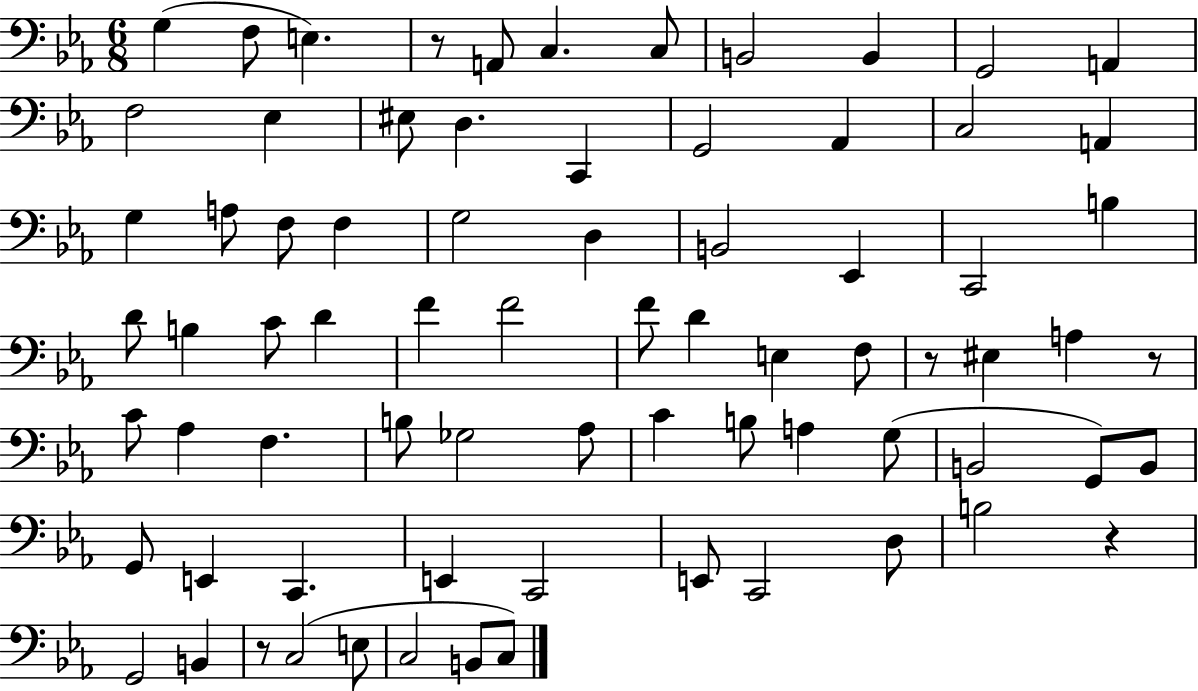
X:1
T:
M:6/8
L:1/8
K:Eb clef=bass
(G,2 F, =E,3) | z =A,, C,3 C, | =B,,4 =B,,2 | G,,4 =A,,2 |
F,4 E,2 | ^E, D,3 C,,2 | G,,4 A,,2 | C,4 =A,,2 |
G,2 =A, F, F,2 | G,4 D,2 | =B,,4 E,,2 | C,,4 =B,2 |
D =B,2 C D2 | F2 F4 | F D2 =E,2 F, | z ^E,2 =A,2 z |
C A,2 F,3 | =B, _G,4 A, | C2 =B, =A,2 (G, | =B,,4 G,,) =B,, |
G,, =E,,2 C,,3 | =E,,2 C,,4 | =E,, C,,4 D, | =B,4 z2 |
G,,4 =B,,2 | z (C,4 =E, | C,4 =B,, C,) |]